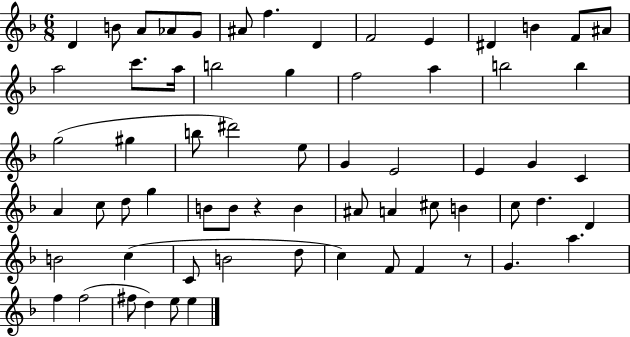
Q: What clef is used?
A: treble